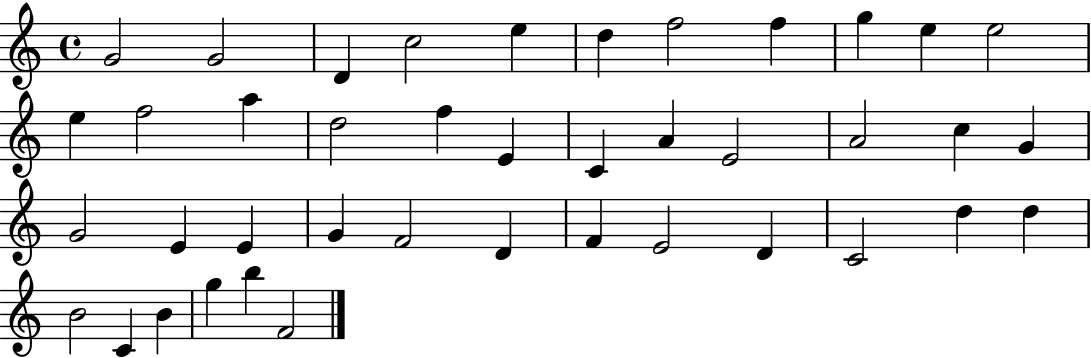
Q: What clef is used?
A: treble